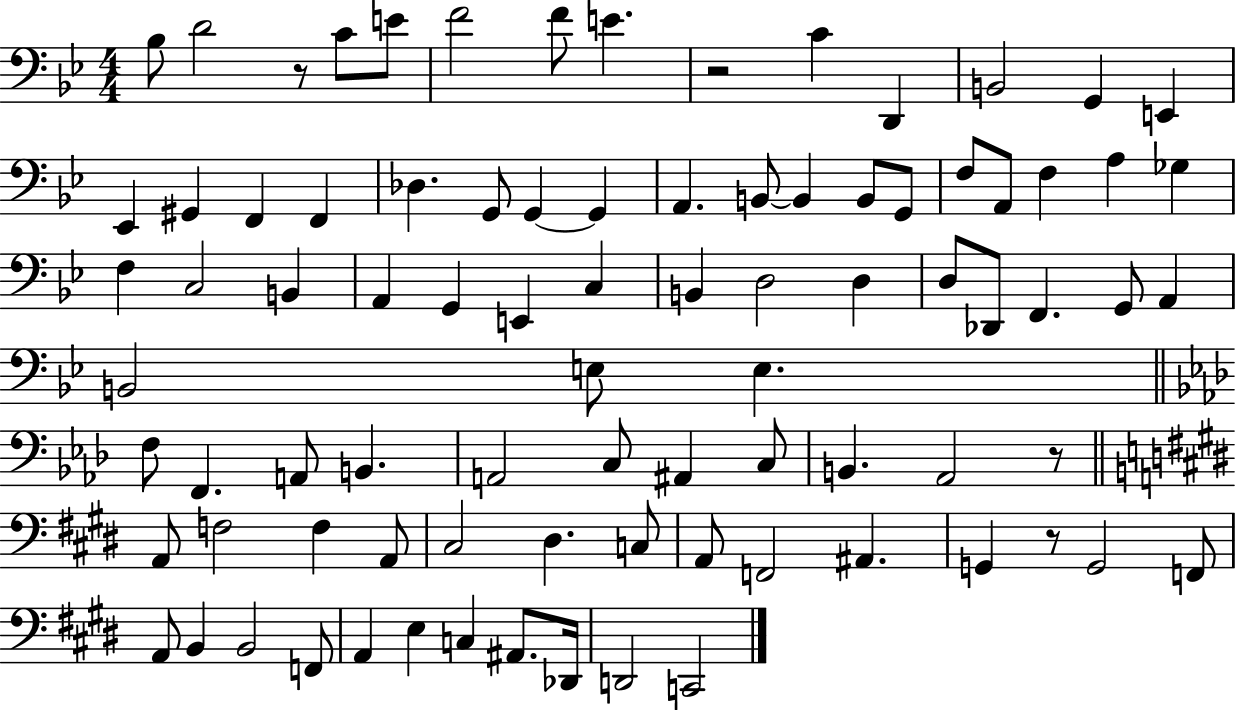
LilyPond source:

{
  \clef bass
  \numericTimeSignature
  \time 4/4
  \key bes \major
  bes8 d'2 r8 c'8 e'8 | f'2 f'8 e'4. | r2 c'4 d,4 | b,2 g,4 e,4 | \break ees,4 gis,4 f,4 f,4 | des4. g,8 g,4~ g,4 | a,4. b,8~ b,4 b,8 g,8 | f8 a,8 f4 a4 ges4 | \break f4 c2 b,4 | a,4 g,4 e,4 c4 | b,4 d2 d4 | d8 des,8 f,4. g,8 a,4 | \break b,2 e8 e4. | \bar "||" \break \key f \minor f8 f,4. a,8 b,4. | a,2 c8 ais,4 c8 | b,4. aes,2 r8 | \bar "||" \break \key e \major a,8 f2 f4 a,8 | cis2 dis4. c8 | a,8 f,2 ais,4. | g,4 r8 g,2 f,8 | \break a,8 b,4 b,2 f,8 | a,4 e4 c4 ais,8. des,16 | d,2 c,2 | \bar "|."
}